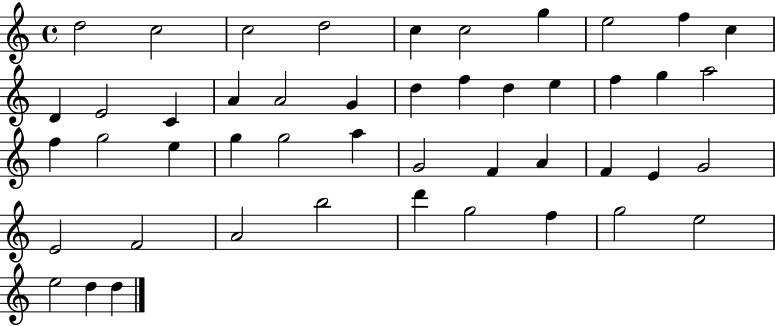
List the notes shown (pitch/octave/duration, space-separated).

D5/h C5/h C5/h D5/h C5/q C5/h G5/q E5/h F5/q C5/q D4/q E4/h C4/q A4/q A4/h G4/q D5/q F5/q D5/q E5/q F5/q G5/q A5/h F5/q G5/h E5/q G5/q G5/h A5/q G4/h F4/q A4/q F4/q E4/q G4/h E4/h F4/h A4/h B5/h D6/q G5/h F5/q G5/h E5/h E5/h D5/q D5/q